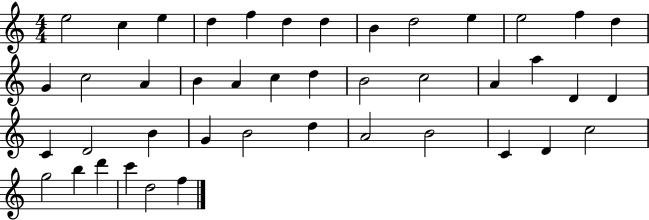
{
  \clef treble
  \numericTimeSignature
  \time 4/4
  \key c \major
  e''2 c''4 e''4 | d''4 f''4 d''4 d''4 | b'4 d''2 e''4 | e''2 f''4 d''4 | \break g'4 c''2 a'4 | b'4 a'4 c''4 d''4 | b'2 c''2 | a'4 a''4 d'4 d'4 | \break c'4 d'2 b'4 | g'4 b'2 d''4 | a'2 b'2 | c'4 d'4 c''2 | \break g''2 b''4 d'''4 | c'''4 d''2 f''4 | \bar "|."
}